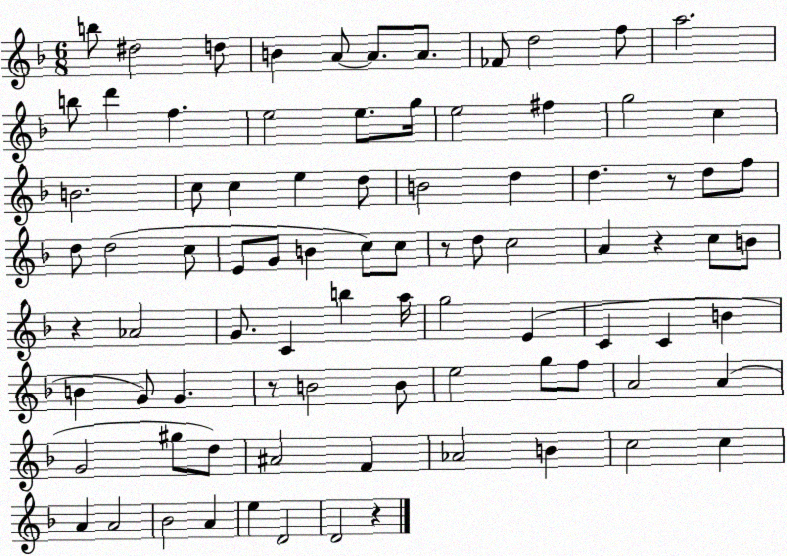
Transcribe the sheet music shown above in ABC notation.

X:1
T:
M:6/8
L:1/8
K:F
=b ^d4 =d | =B2 A- A3/2 A3/2 | _F d4 =f | a6 |
=b d'2 f3 | e4 e3/2 g/2 | e4 ^f2 | g4 c2 |
=B6 | c c2 e2 d | =B4 d2 | d3 z d f |
d (d4 c | E G =B2 c) c | z d c4 | A2 z2 c =B |
z2 _A4 | G3/2 C2 =b2 a/2 | g4 (E2 | C2 C2 =B2 |
=B2 G) G3 | z =B4 =B | e4 g f | A4 (A2 |
G4 ^g d) | ^A4 F2 | _A4 =B2 | c4 c2 |
A2 A4 | B4 A2 | e2 D4 | D4 z2 |]